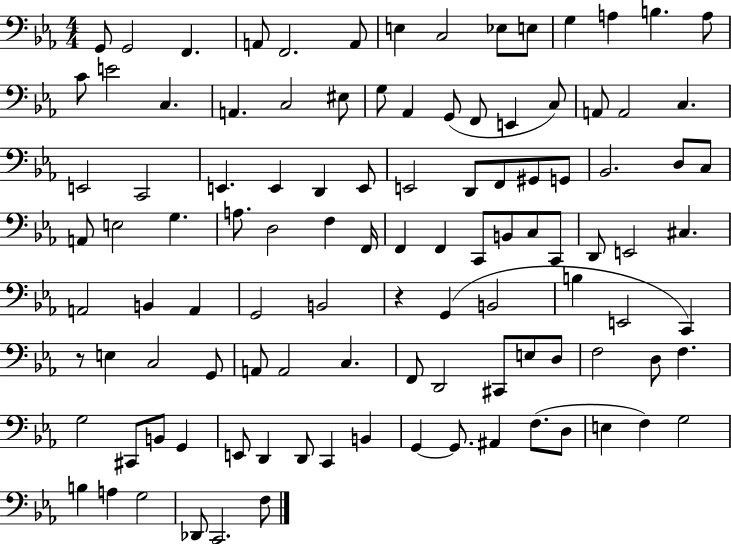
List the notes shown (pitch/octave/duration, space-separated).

G2/e G2/h F2/q. A2/e F2/h. A2/e E3/q C3/h Eb3/e E3/e G3/q A3/q B3/q. A3/e C4/e E4/h C3/q. A2/q. C3/h E#3/e G3/e Ab2/q G2/e F2/e E2/q C3/e A2/e A2/h C3/q. E2/h C2/h E2/q. E2/q D2/q E2/e E2/h D2/e F2/e G#2/e G2/e Bb2/h. D3/e C3/e A2/e E3/h G3/q. A3/e. D3/h F3/q F2/s F2/q F2/q C2/e B2/e C3/e C2/e D2/e E2/h C#3/q. A2/h B2/q A2/q G2/h B2/h R/q G2/q B2/h B3/q E2/h C2/q R/e E3/q C3/h G2/e A2/e A2/h C3/q. F2/e D2/h C#2/e E3/e D3/e F3/h D3/e F3/q. G3/h C#2/e B2/e G2/q E2/e D2/q D2/e C2/q B2/q G2/q G2/e. A#2/q F3/e. D3/e E3/q F3/q G3/h B3/q A3/q G3/h Db2/e C2/h. F3/e